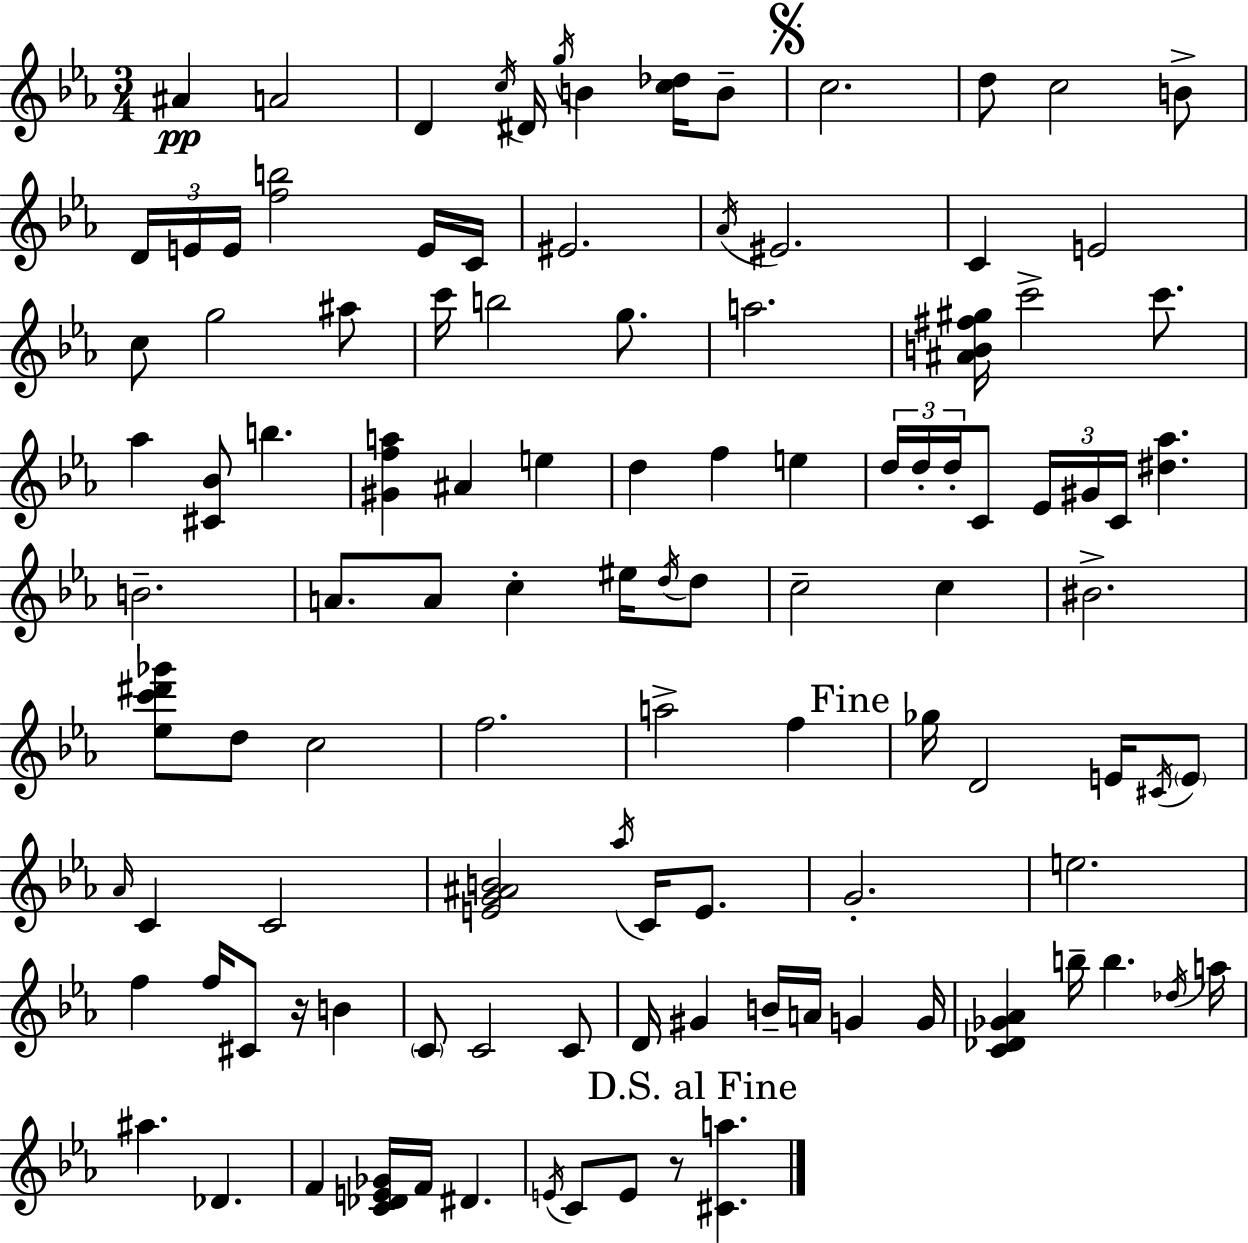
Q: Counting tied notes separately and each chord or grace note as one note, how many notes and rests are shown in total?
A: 111